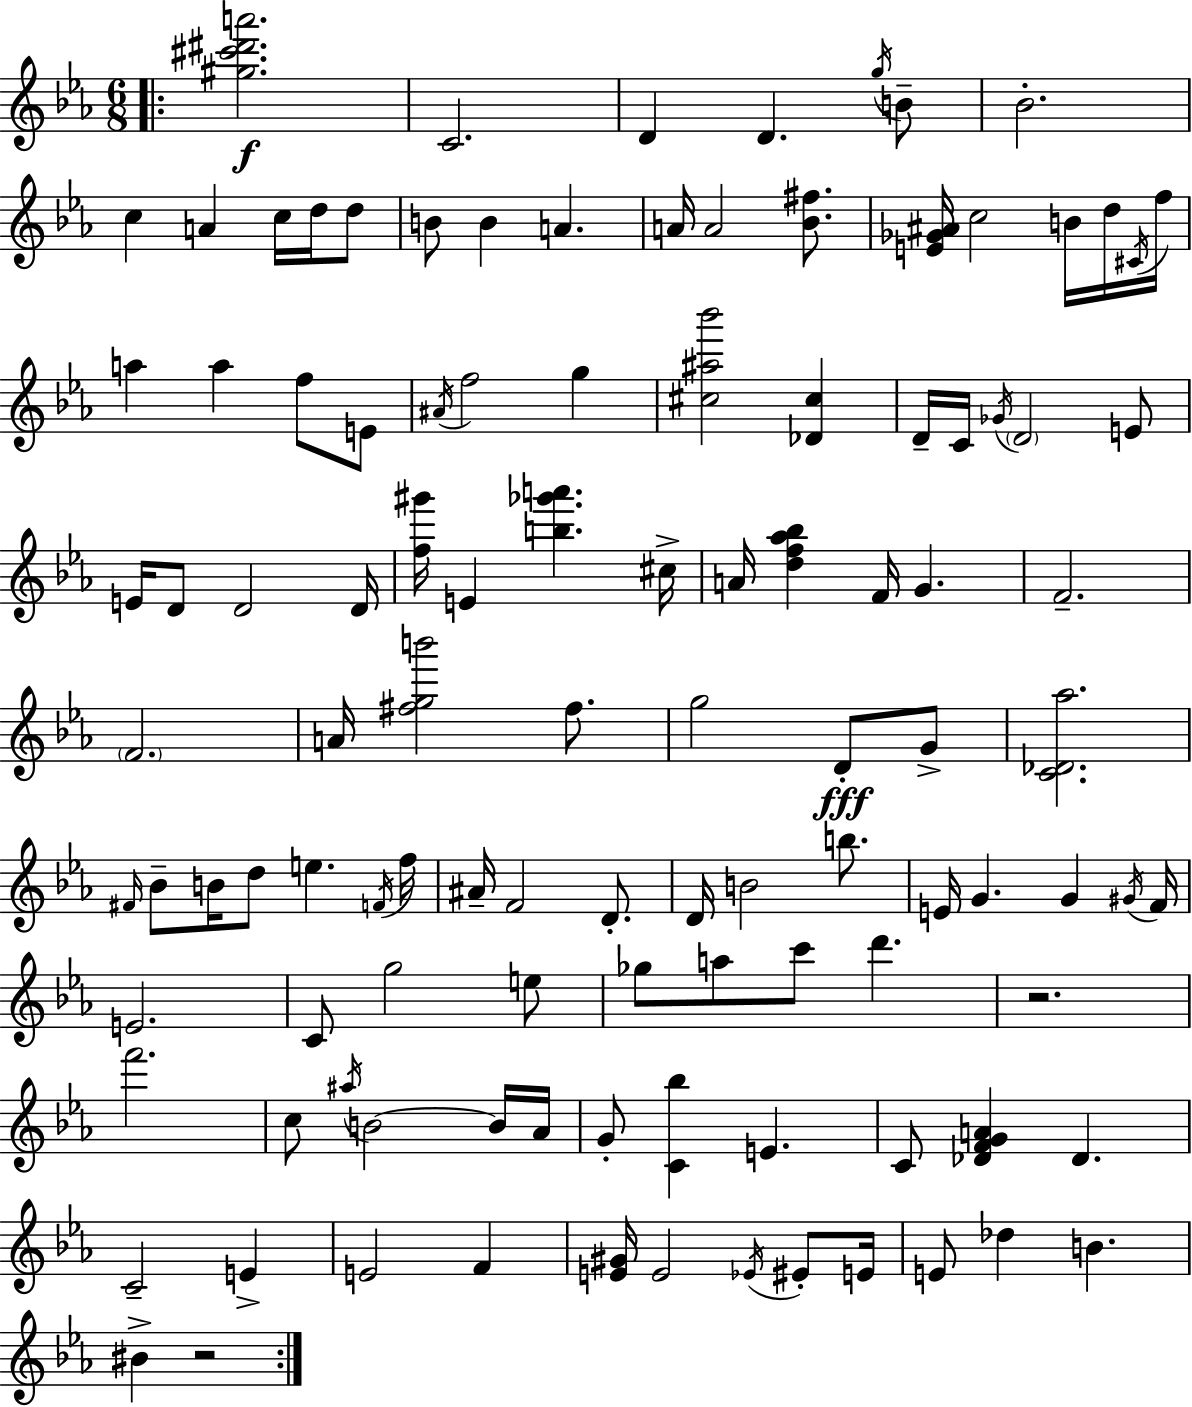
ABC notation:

X:1
T:
M:6/8
L:1/8
K:Eb
|: !f![^g^c'^d'=a']6 | C6 | D2 D3 {/g/2} !tenuto!=B | .B6 |
c2 =A2 c/2 d/2 d | =B =B2 =A3 | =A/2 =A4 [B^f]3/2 | [=E_G^A]/2 c4 =B/2 d/2 {/^C/2} f/2 |
=a2 =a2 f =E | {/^A/2} f4 g2 | [^c^ab']4 [_D^c]2 | !tenuto!D/2 C/2 {/_G/2} D4 =E |
=E/2 D D4 D/2 | [f^g']/2 =E2 [=b_g'=a']3 !accent!^c/2 | =A/2 [df_ab]2 F/2 G3 | !tenuto!F6 |
F6 | =A/2 [^fg=b']4 ^f3/2 | g4 !fff!.D !accent!G | [C_Da]6 |
{^F/2} !tenuto!B =B/2 d =e3 {/=F/2} =f/2 | !tenuto!^A/2 F4 .D3/2 | D/2 =B4 =b3/2 | =E/2 G3 G2 {/^G/2} F/2 |
=E6 | C g4 =e | _g =a c' d'3 | z6 |
f'6 | c {/^a/2} =B4- =B/2 _A/2 | .G [Cb]2 =E3 | C [_DFG=A]2 _D3 |
!tenuto!C4 !accent!=E2 | =E4 F2 | [=E^G]/2 =E4 {/_E/2} .^E =E/2 | =E _d2 =B3 |
!accent!^B2 z4 :|